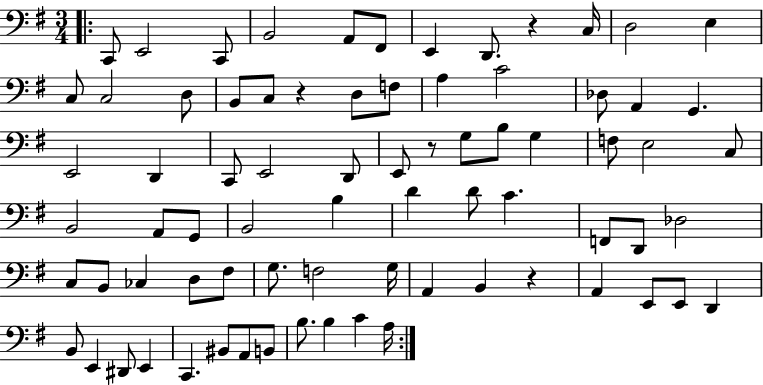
{
  \clef bass
  \numericTimeSignature
  \time 3/4
  \key g \major
  \repeat volta 2 { \bar ".|:" c,8 e,2 c,8 | b,2 a,8 fis,8 | e,4 d,8. r4 c16 | d2 e4 | \break c8 c2 d8 | b,8 c8 r4 d8 f8 | a4 c'2 | des8 a,4 g,4. | \break e,2 d,4 | c,8 e,2 d,8 | e,8 r8 g8 b8 g4 | f8 e2 c8 | \break b,2 a,8 g,8 | b,2 b4 | d'4 d'8 c'4. | f,8 d,8 des2 | \break c8 b,8 ces4 d8 fis8 | g8. f2 g16 | a,4 b,4 r4 | a,4 e,8 e,8 d,4 | \break b,8 e,4 dis,8 e,4 | c,4. bis,8 a,8 b,8 | b8. b4 c'4 a16 | }
}